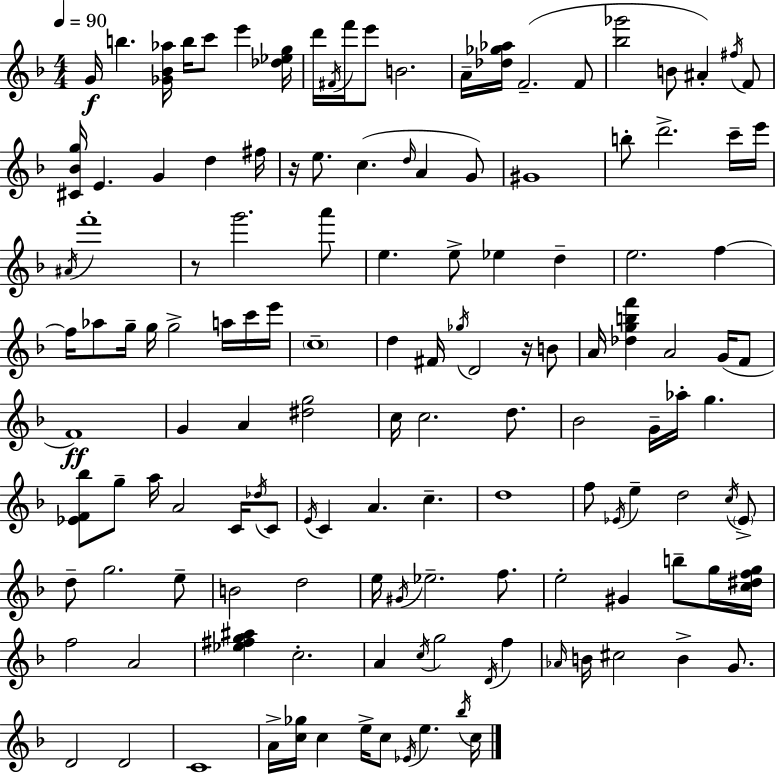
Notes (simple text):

G4/s B5/q. [Gb4,Bb4,Ab5]/s B5/s C6/e E6/q [Db5,Eb5,G5]/s D6/s {F#4/s} F6/s E6/e B4/h. A4/s [Db5,Gb5,Ab5]/s F4/h. F4/e [Bb5,Gb6]/h B4/e A#4/q {F#5/s} F4/e [C#4,Bb4,G5]/s E4/q. G4/q D5/q F#5/s R/s E5/e. C5/q. {D5/s} A4/q G4/e G#4/w B5/e D6/h. C6/s E6/s {A#4/s} F6/w R/e G6/h. A6/e E5/q. E5/e Eb5/q D5/q E5/h. F5/q F5/s Ab5/e G5/s G5/s G5/h A5/s C6/s E6/s C5/w D5/q F#4/s {Gb5/s} D4/h R/s B4/e A4/s [Db5,G5,B5,F6]/q A4/h G4/s F4/e F4/w G4/q A4/q [D#5,G5]/h C5/s C5/h. D5/e. Bb4/h G4/s Ab5/s G5/q. [Eb4,F4,Bb5]/e G5/e A5/s A4/h C4/s {Db5/s} C4/e {E4/s} C4/q A4/q. C5/q. D5/w F5/e {Eb4/s} E5/q D5/h {C5/s} Eb4/e D5/e G5/h. E5/e B4/h D5/h E5/s {G#4/s} Eb5/h. F5/e. E5/h G#4/q B5/e G5/s [C5,D#5,F5,G5]/s F5/h A4/h [Eb5,F#5,G5,A#5]/q C5/h. A4/q {C5/s} G5/h {D4/s} F5/q {Ab4/s} B4/s C#5/h B4/q G4/e. D4/h D4/h C4/w A4/s [C5,Gb5]/s C5/q E5/s C5/e {Eb4/s} E5/q. {Bb5/s} C5/s